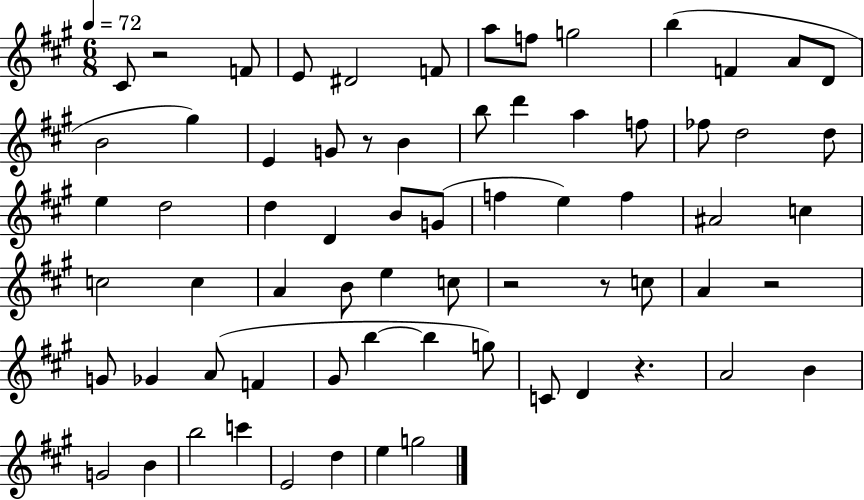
C#4/e R/h F4/e E4/e D#4/h F4/e A5/e F5/e G5/h B5/q F4/q A4/e D4/e B4/h G#5/q E4/q G4/e R/e B4/q B5/e D6/q A5/q F5/e Fb5/e D5/h D5/e E5/q D5/h D5/q D4/q B4/e G4/e F5/q E5/q F5/q A#4/h C5/q C5/h C5/q A4/q B4/e E5/q C5/e R/h R/e C5/e A4/q R/h G4/e Gb4/q A4/e F4/q G#4/e B5/q B5/q G5/e C4/e D4/q R/q. A4/h B4/q G4/h B4/q B5/h C6/q E4/h D5/q E5/q G5/h